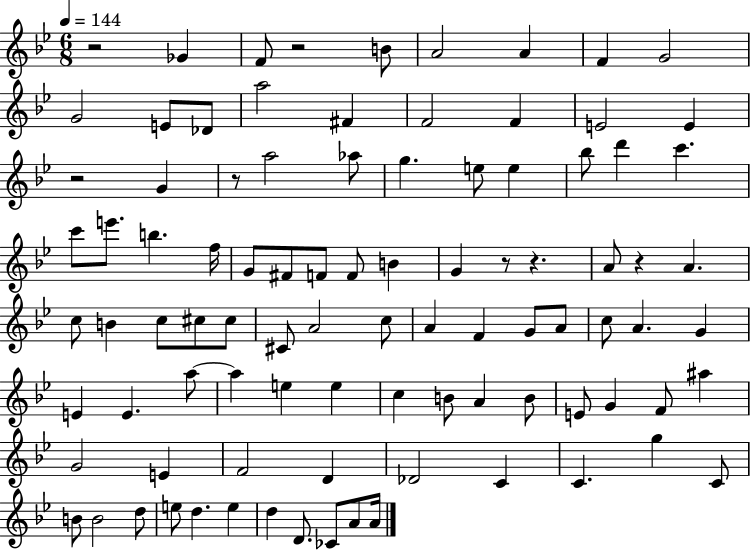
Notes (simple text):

R/h Gb4/q F4/e R/h B4/e A4/h A4/q F4/q G4/h G4/h E4/e Db4/e A5/h F#4/q F4/h F4/q E4/h E4/q R/h G4/q R/e A5/h Ab5/e G5/q. E5/e E5/q Bb5/e D6/q C6/q. C6/e E6/e. B5/q. F5/s G4/e F#4/e F4/e F4/e B4/q G4/q R/e R/q. A4/e R/q A4/q. C5/e B4/q C5/e C#5/e C#5/e C#4/e A4/h C5/e A4/q F4/q G4/e A4/e C5/e A4/q. G4/q E4/q E4/q. A5/e A5/q E5/q E5/q C5/q B4/e A4/q B4/e E4/e G4/q F4/e A#5/q G4/h E4/q F4/h D4/q Db4/h C4/q C4/q. G5/q C4/e B4/e B4/h D5/e E5/e D5/q. E5/q D5/q D4/e. Cb4/e A4/e A4/s